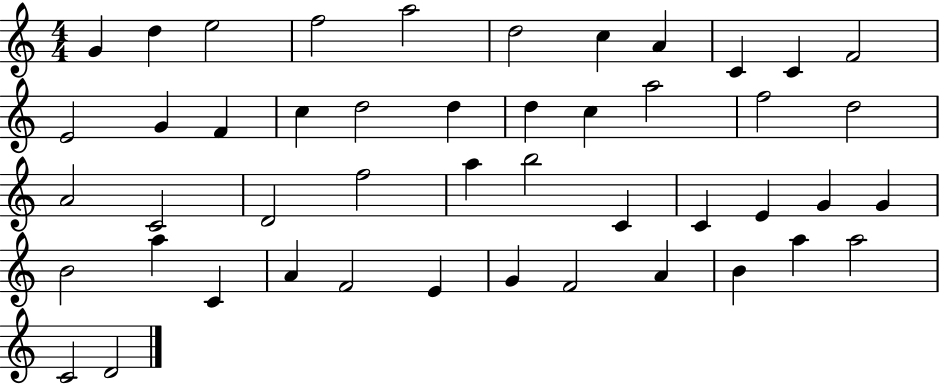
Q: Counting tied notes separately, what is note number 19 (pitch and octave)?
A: C5